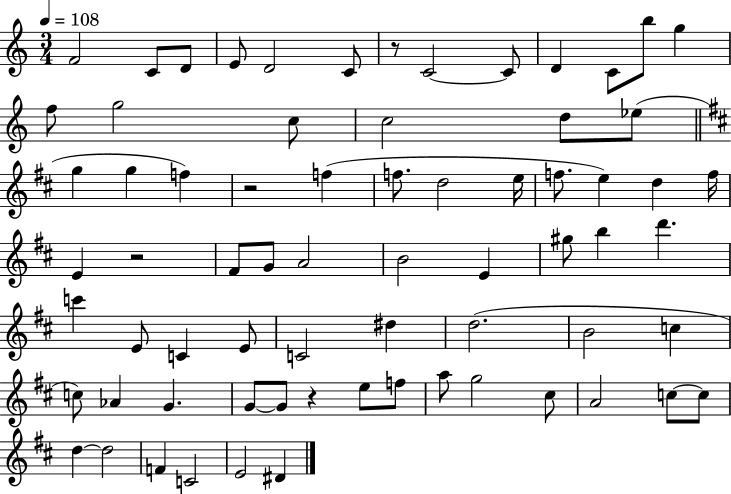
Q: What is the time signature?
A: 3/4